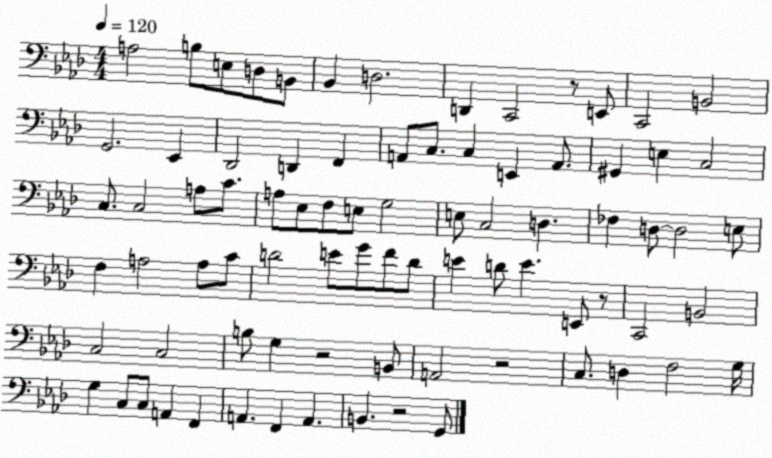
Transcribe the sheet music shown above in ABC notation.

X:1
T:
M:4/4
L:1/8
Q:1/4=120
K:Ab clef=bass
=A,4 =B, =E, =D, =B,, | B,,2 =D,6 | =D,,2 C,,4 z =E,, | C,,4 =B,,4 |
G,,6 E,,2 | D,,4 =D,,2 F,,2 | =A,, C,3/2 C,2 =E,,2 =A,,3/2 | ^G,,2 =E,2 C,4 |
C,3/2 C,4 =A, C3/2 | =A, E, F, =E, G,4 | =E, C,4 =D,3 | _F,2 =D,- =D,4 =E, |
F,2 =A,4 =A, C | =D4 =E G F =D | =E2 =D =E3 =E,, z | C,,4 =B,,4 |
C,4 C,4 | =B, G,2 z4 =B,, | =A,,4 z4 | C,3/2 =D,2 F,4 G,/2 |
G,2 C, C, =A,,2 F,,2 | =A,,3 F,,2 =A,,3 | =B,,3 z4 G,, |]